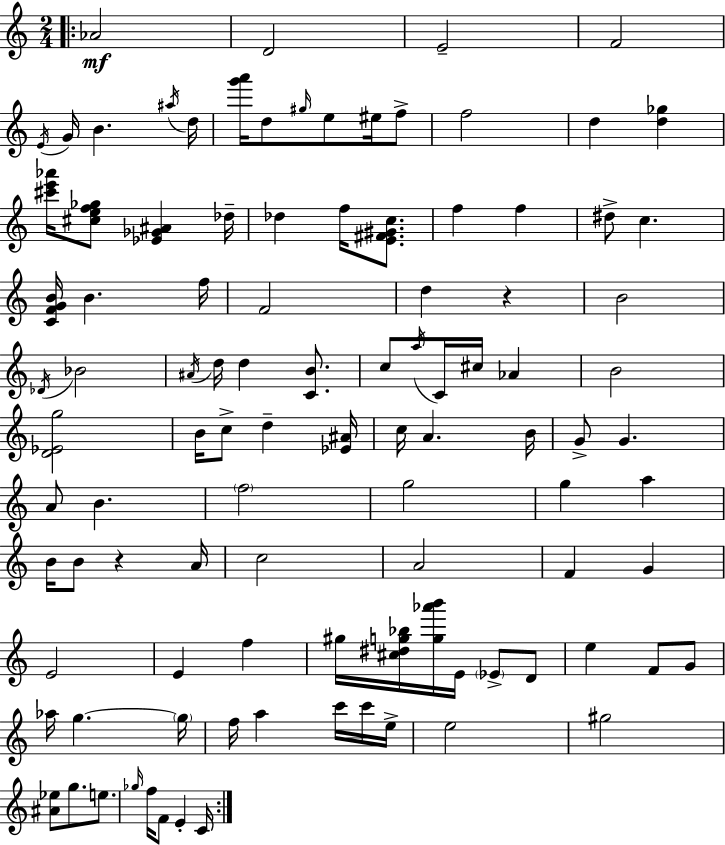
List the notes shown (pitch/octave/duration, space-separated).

Ab4/h D4/h E4/h F4/h {E4/s} G4/s B4/q. {A#5/s} D5/s [G6,A6]/s D5/e {G#5/s} E5/e E#5/s F5/e F5/h D5/q [D5,Gb5]/q [C#6,E6,Ab6]/s [C#5,E5,F5,Gb5]/e [Eb4,Gb4,A#4]/q Db5/s Db5/q F5/s [E4,F#4,G#4,C5]/e. F5/q F5/q D#5/e C5/q. [C4,F4,G4,B4]/s B4/q. F5/s F4/h D5/q R/q B4/h {Db4/s} Bb4/h {A#4/s} D5/s D5/q [C4,B4]/e. C5/e {A5/s} C4/s C#5/s Ab4/q B4/h [D4,Eb4,G5]/h B4/s C5/e D5/q [Eb4,A#4]/s C5/s A4/q. B4/s G4/e G4/q. A4/e B4/q. F5/h G5/h G5/q A5/q B4/s B4/e R/q A4/s C5/h A4/h F4/q G4/q E4/h E4/q F5/q G#5/s [C#5,D#5,G5,Bb5]/s [G5,Ab6,B6]/s E4/s Eb4/e D4/e E5/q F4/e G4/e Ab5/s G5/q. G5/s F5/s A5/q C6/s C6/s E5/s E5/h G#5/h [A#4,Eb5]/e G5/e. E5/e. {Gb5/s} F5/s F4/e E4/q C4/s